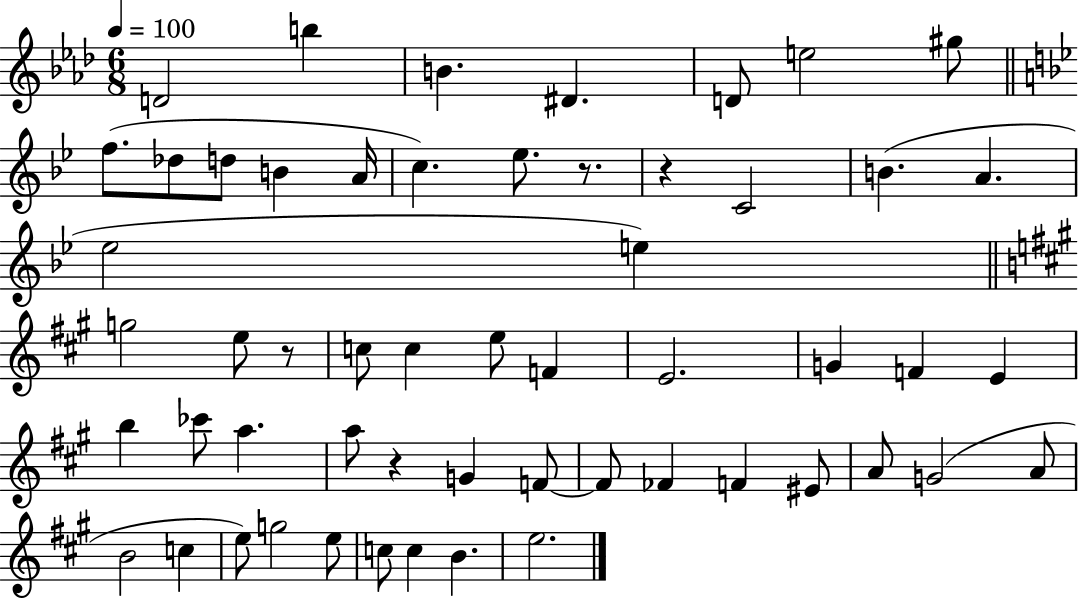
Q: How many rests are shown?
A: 4